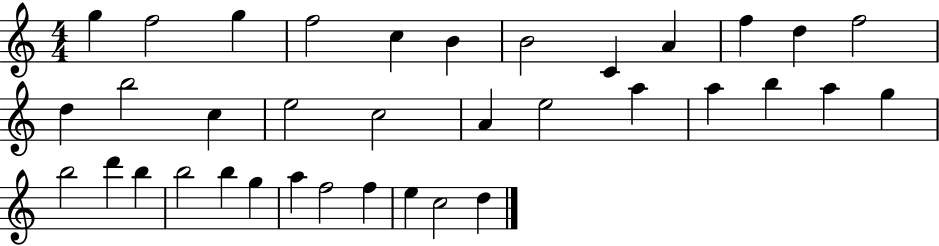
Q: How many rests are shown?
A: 0